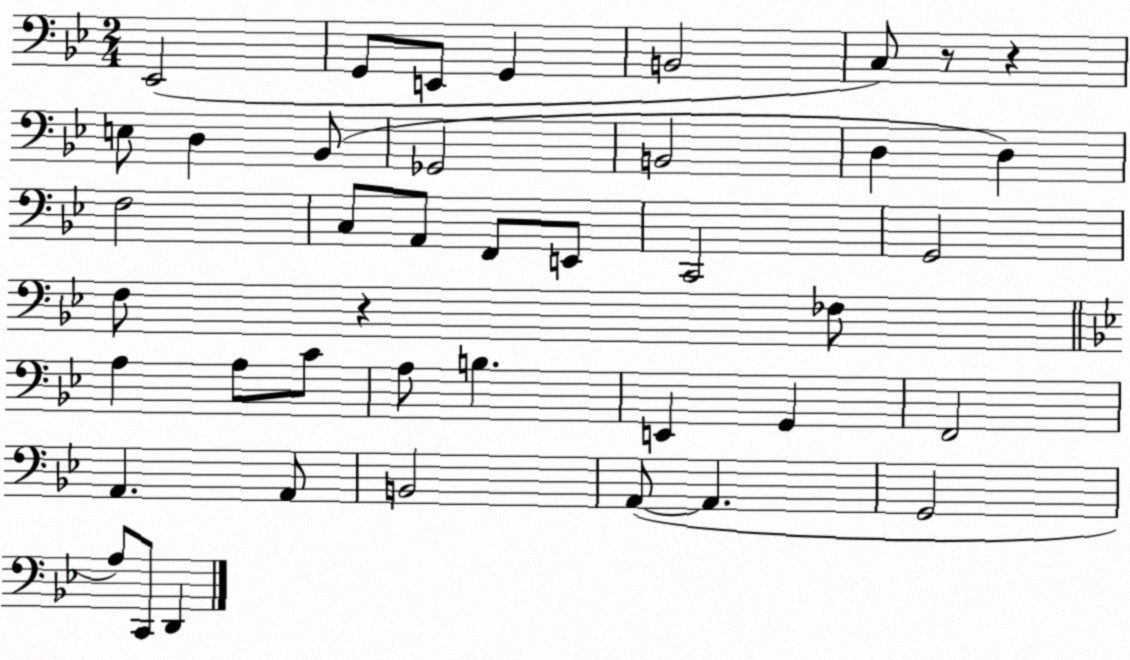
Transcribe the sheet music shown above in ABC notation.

X:1
T:
M:2/4
L:1/8
K:Bb clef=bass
(E,,4 | G,, =E,, G,,2 | =B,,4 | C,) z z2 |
=E, D,2 (B,, | _G,,4 | =B,,4 | D,2 D,2) |
F,4 | C, A,, F,, =E,, | C,,4 | G,,4 |
F, z2 _F, ||
K:Bb clef=bass
A,2 A, C | A, =B,3 | =E,,2 G,,2 | F,,4 |
A,,3 A,, | =B,,4 | (A,,- A,,3 | G,,4 |
A,) C,, D,,2 |]